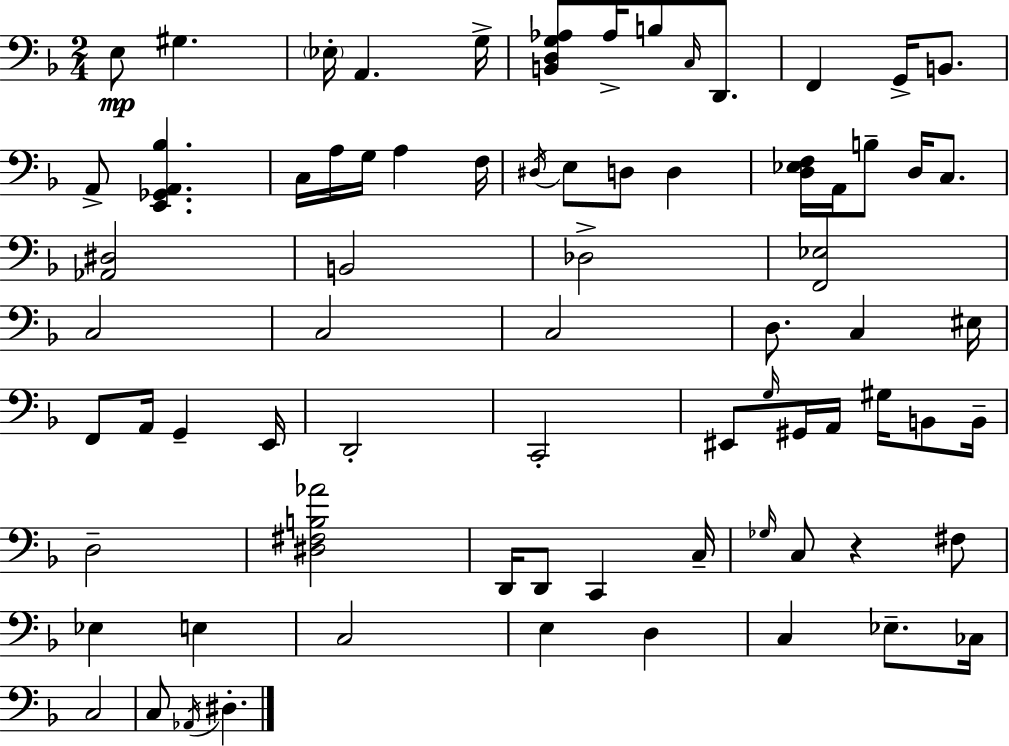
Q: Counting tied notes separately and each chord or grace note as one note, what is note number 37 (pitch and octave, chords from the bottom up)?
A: D3